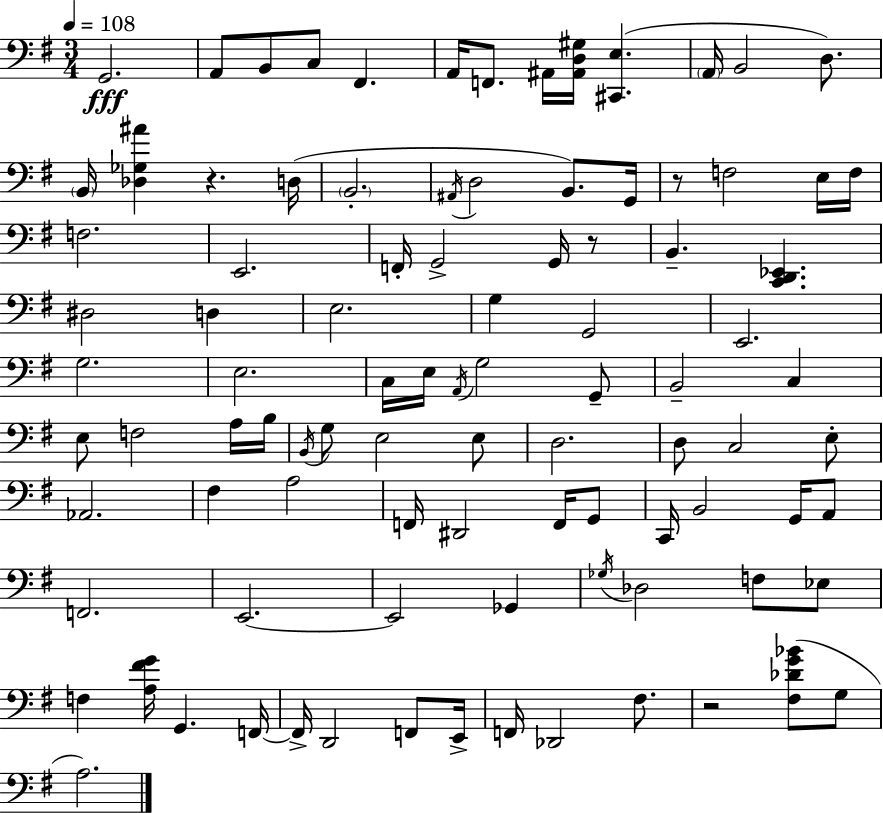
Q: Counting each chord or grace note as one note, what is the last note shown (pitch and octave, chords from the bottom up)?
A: A3